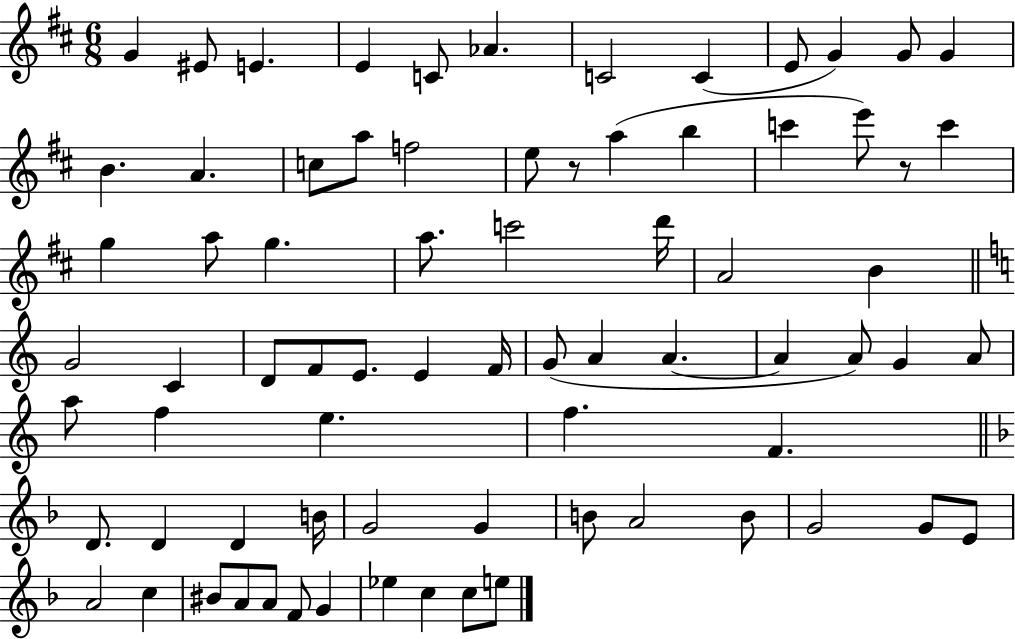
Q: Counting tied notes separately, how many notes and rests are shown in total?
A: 75